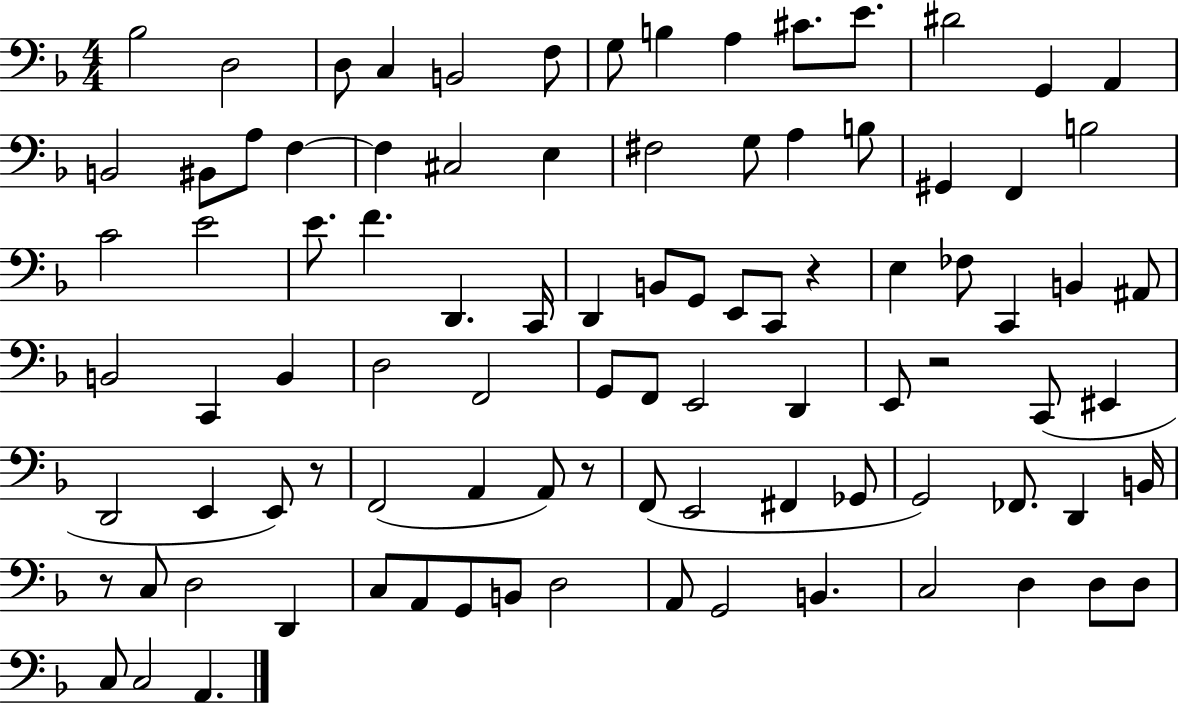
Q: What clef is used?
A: bass